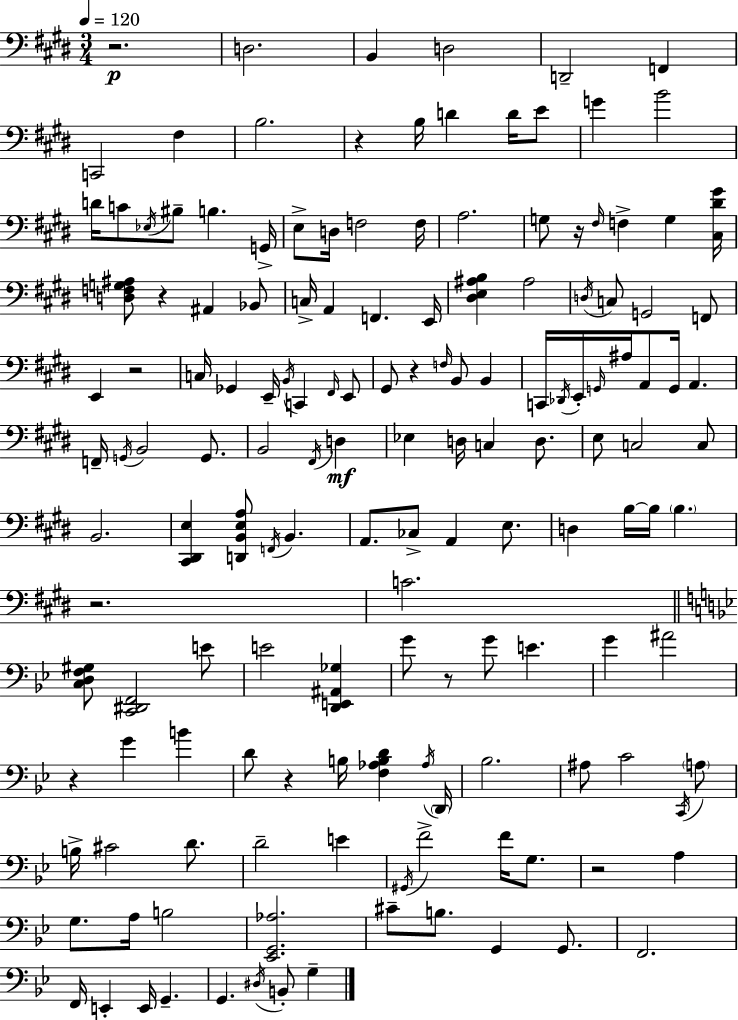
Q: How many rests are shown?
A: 11